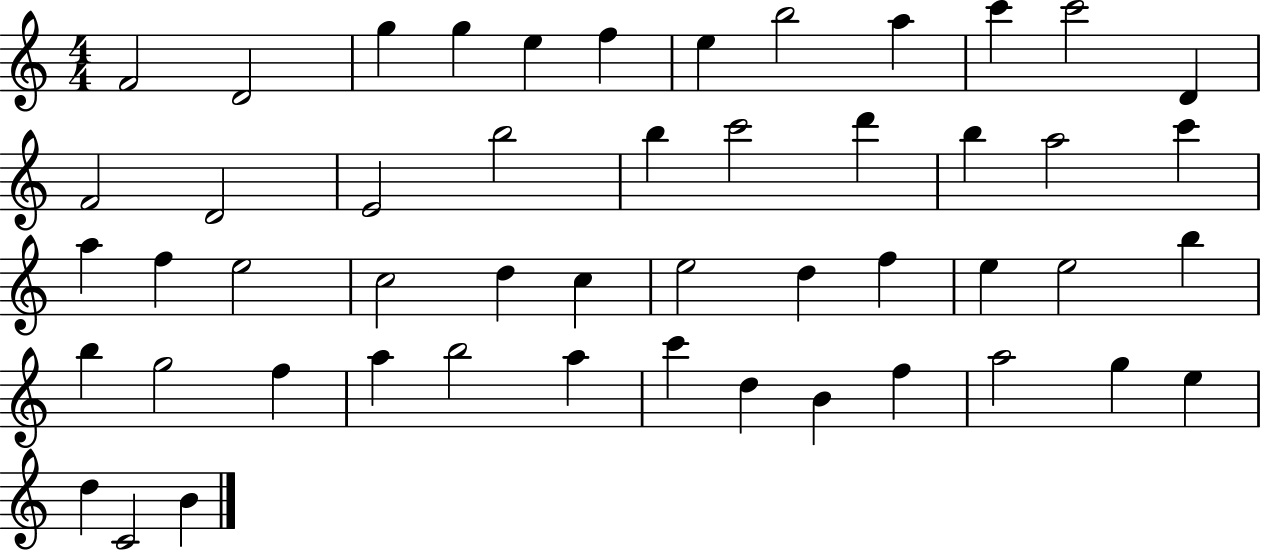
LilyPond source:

{
  \clef treble
  \numericTimeSignature
  \time 4/4
  \key c \major
  f'2 d'2 | g''4 g''4 e''4 f''4 | e''4 b''2 a''4 | c'''4 c'''2 d'4 | \break f'2 d'2 | e'2 b''2 | b''4 c'''2 d'''4 | b''4 a''2 c'''4 | \break a''4 f''4 e''2 | c''2 d''4 c''4 | e''2 d''4 f''4 | e''4 e''2 b''4 | \break b''4 g''2 f''4 | a''4 b''2 a''4 | c'''4 d''4 b'4 f''4 | a''2 g''4 e''4 | \break d''4 c'2 b'4 | \bar "|."
}